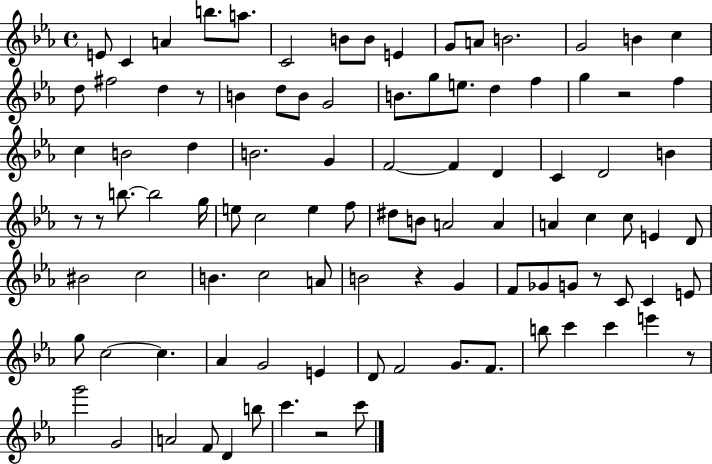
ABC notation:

X:1
T:
M:C
L:1/8
K:Eb
=E C2 =A2 =b3/2 =a3/2 | C4 =B =B =E2 | G =A =B6 | G4 =B2 c2 |
d ^f4 d2 z | =B2 d =B G4 | =B3/2 g =e3/2 d2 f2 | g2 z4 f2 |
c2 =B4 d2 | =B6 G2 | F4- F2 D2 | C2 D4 =B2 |
z z =b3/2- =b4 g/2 | =e c4 =e2 f | ^d =B =A4 =A2 | =A2 c2 c =E2 D |
^B4 c4 | =B3 c4 =A | =B4 z2 G2 | F _G =G z C C2 =E |
g c4- c3 | A2 G4 =E2 | D F4 G3/2 F3/2 | =b c'2 c'2 =e'2 z |
g'4 G4 | =A4 F D2 =b | c'3 z4 c' |]